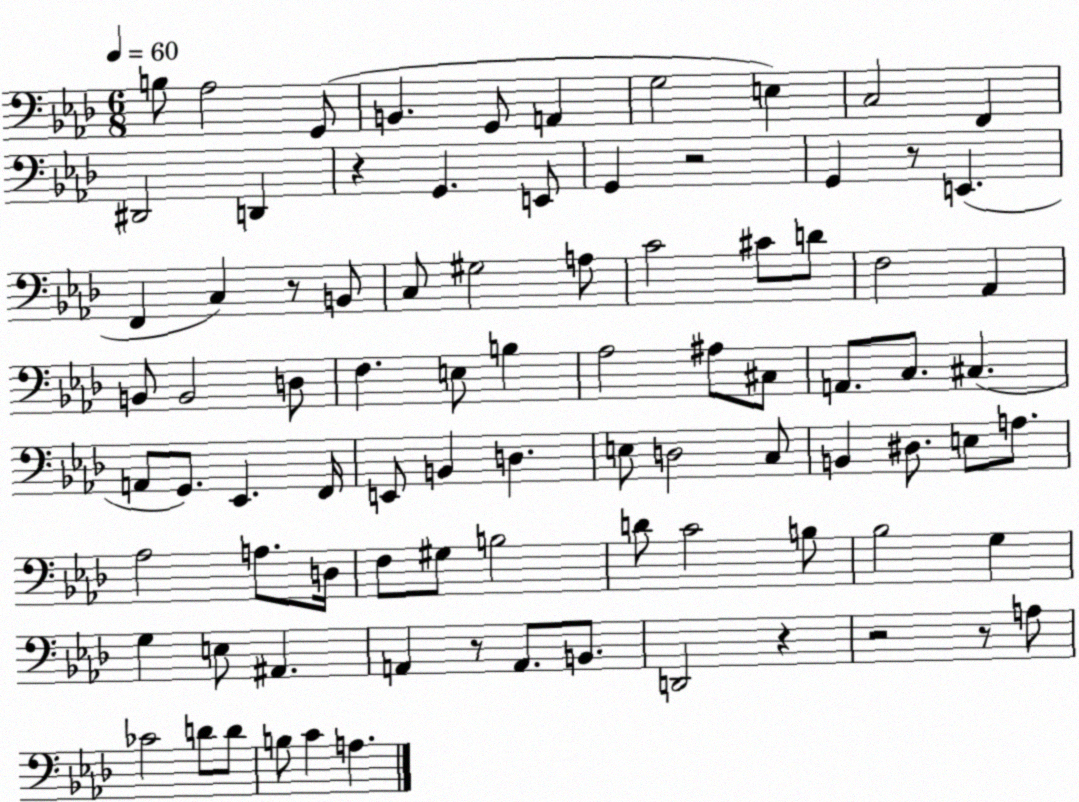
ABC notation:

X:1
T:
M:6/8
L:1/8
Q:1/4=60
K:Ab clef=bass
=B, A,4 (G,, | =B,,3 G,, =A,,2 | G,4 =E,2) | C,4 F,,2 |
^D,,4 =D,,2 | z2 G,,3 =E,, | G,,2 z4 | G,,2 z (=E,,3 |
F,,2 C,2) z =B,, | C, ^G,4 =A, | C4 ^C =D | F,4 A,,2 |
=B,, =B,,4 =D, | F,3 =E, =B,2 | A,4 ^A, ^C, | =A,,3/2 C,3/2 (^C,3 |
=A,, G,,3/2) E,,3 F,,/2 | =E,, =B,,2 =D,3 | =E, =D,4 C, | =B,,2 ^D,3/2 =E, =A,3/2 |
A,4 =A,3/2 =D,/2 | F, ^G, =B,4 | =D C4 =B, | B,4 G,2 |
G,2 =E, ^A,,3 | =A,,2 z =A,,3/2 =B,,3/2 | =D,,4 z2 | z4 z =A, |
_C4 =D =D | =B, C2 =A,3 |]